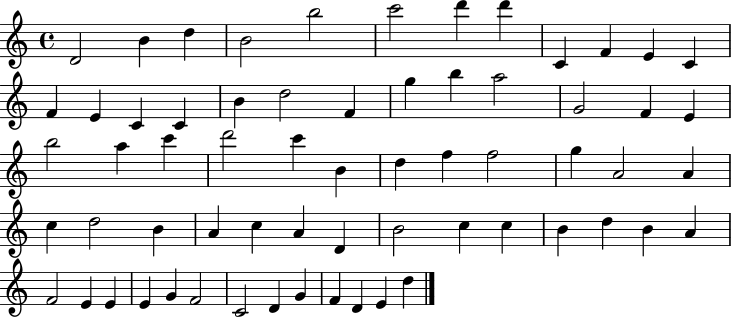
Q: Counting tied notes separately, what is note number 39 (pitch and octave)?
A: D5